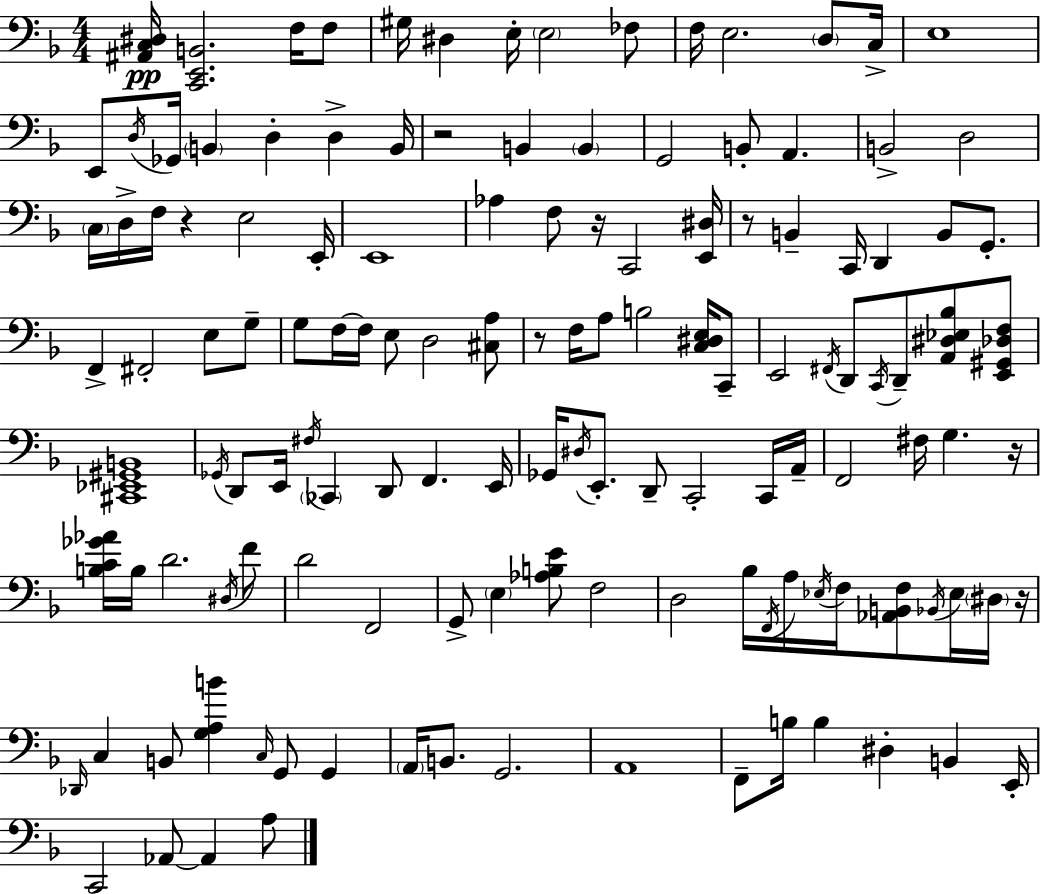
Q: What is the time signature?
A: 4/4